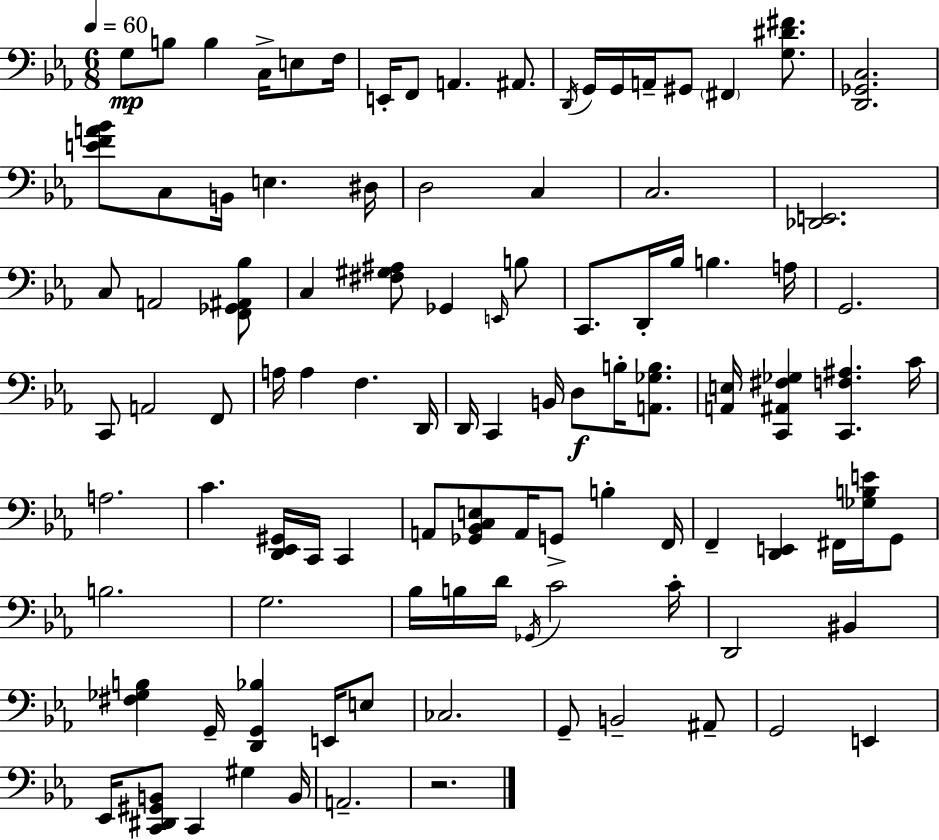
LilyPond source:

{
  \clef bass
  \numericTimeSignature
  \time 6/8
  \key ees \major
  \tempo 4 = 60
  g8\mp b8 b4 c16-> e8 f16 | e,16-. f,8 a,4. ais,8. | \acciaccatura { d,16 } g,16 g,16 a,16-- gis,8 \parenthesize fis,4 <g dis' fis'>8. | <d, ges, c>2. | \break <e' f' a' bes'>8 c8 b,16 e4. dis16 | d2 c4 | c2. | <des, e,>2. | \break c8 a,2 <f, ges, ais, bes>8 | c4 <fis gis ais>8 ges,4 \grace { e,16 } b8 | c,8. d,16-. bes16 b4. a16 | g,2. | \break c,8 a,2 f,8 | a16 a4 f4. d,16 | d,16 c,4 b,16 d8\f b16-. <a, ges b>8. | <a, e>16 <c, ais, fis ges>4 <c, f ais>4. c'16 | \break a2. | c'4. <d, ees, gis,>16 c,16 c,4 | a,8 <ges, bes, c e>8 a,16 g,8-> b4-. f,16 | f,4-- <d, e,>4 fis,16 <ges b e'>16 g,8 | \break b2. | g2. | bes16 b16 d'16 \acciaccatura { ges,16 } c'2 c'16-. | d,2 bis,4 | \break <fis ges b>4 g,16-- <d, g, bes>4 e,16 e8 | ces2. | g,8-- b,2-- ais,8-- | g,2 e,4 | \break ees,16 <c, dis, gis, b,>8 c,4 gis4 b,16 | a,2.-- | r2. | \bar "|."
}